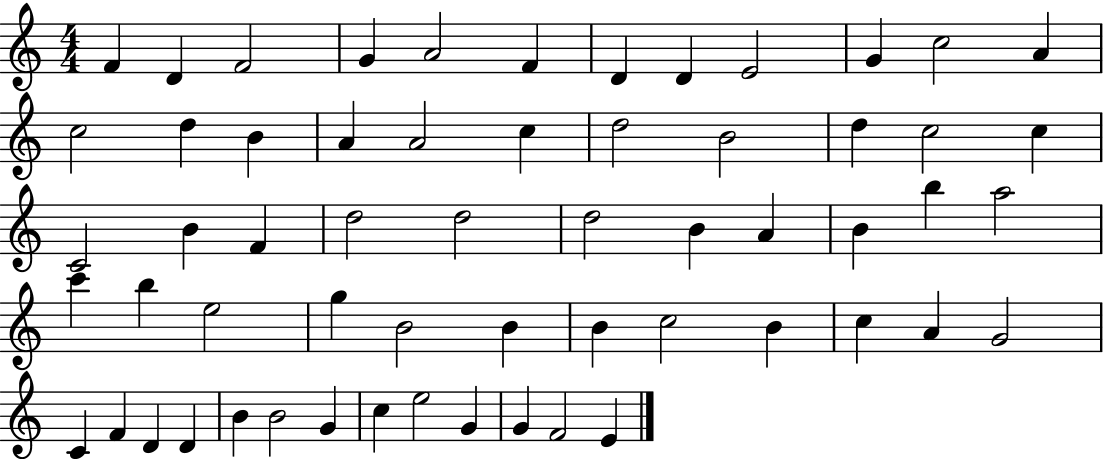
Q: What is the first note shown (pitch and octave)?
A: F4